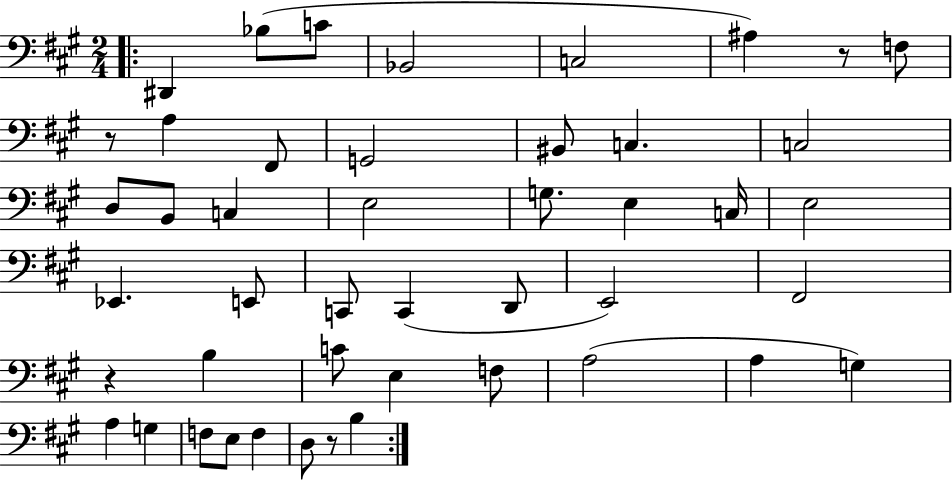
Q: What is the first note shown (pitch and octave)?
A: D#2